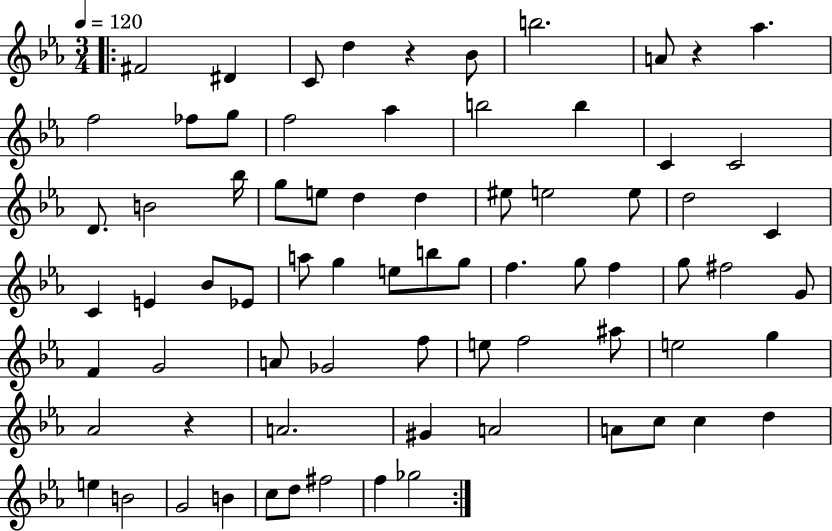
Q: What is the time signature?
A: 3/4